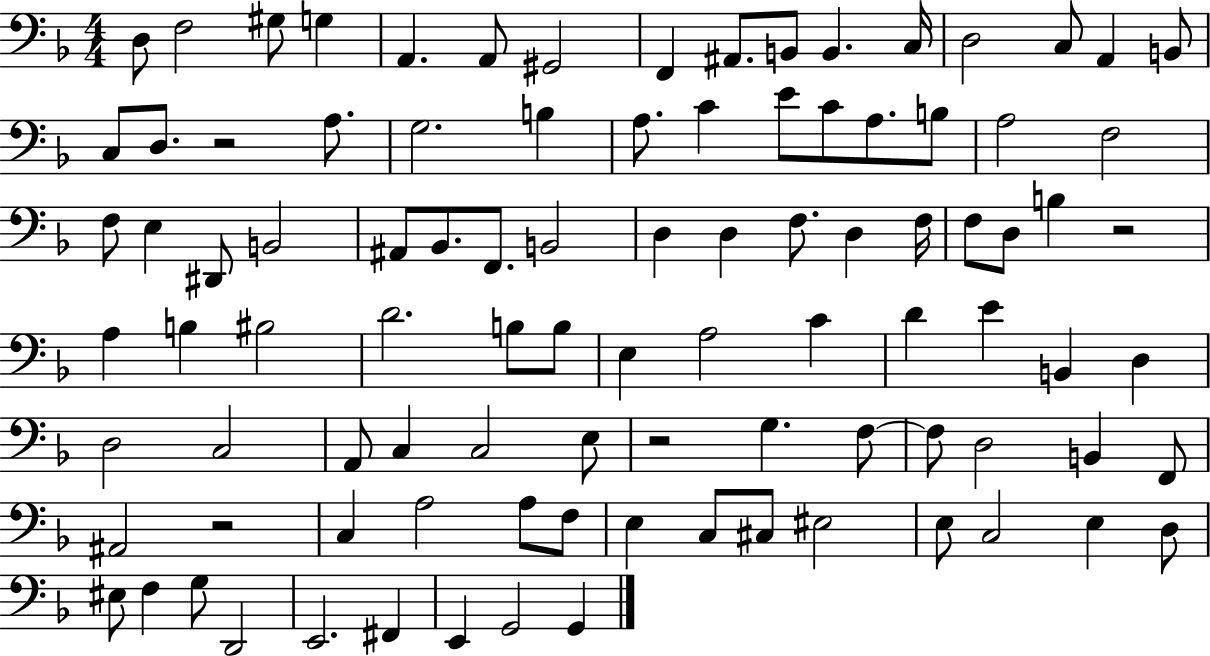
X:1
T:
M:4/4
L:1/8
K:F clef=bass
D, F,4 ^G, =G,2 | A,,3 A,, ^G,,4 | F,,2 ^A,,3/2 =B,, =B,,3 C,/2 | D,4 C, A,,2 =B,, |
C, D,3/2 z4 A,3/2 | G,6 =B,2 | A,3/2 C2 E C A,3/2 =B, | A,4 F,4 |
F, E,2 ^D,, =B,,4 | ^A,, B,,3/2 F,,3/2 =B,,4 | D,2 D,2 F,3/2 D,2 F,/2 | F, D, =B,2 z4 |
A,2 =B,2 ^B,4 | D6 =B, =B, | E,2 A,4 C2 | D2 E2 =B,,2 D,2 |
D,4 C,4 | A,, C,2 C,4 E, | z4 G,3 F,- | F, D,4 =B,,2 F,, |
^A,,4 z4 | C,2 A,4 A, F, | E,2 C, ^C, ^E,4 | E, C,4 E,2 D, |
^E, F,2 G, D,,4 | E,,6 ^F,,2 | E,,2 G,,4 G,,2 |]